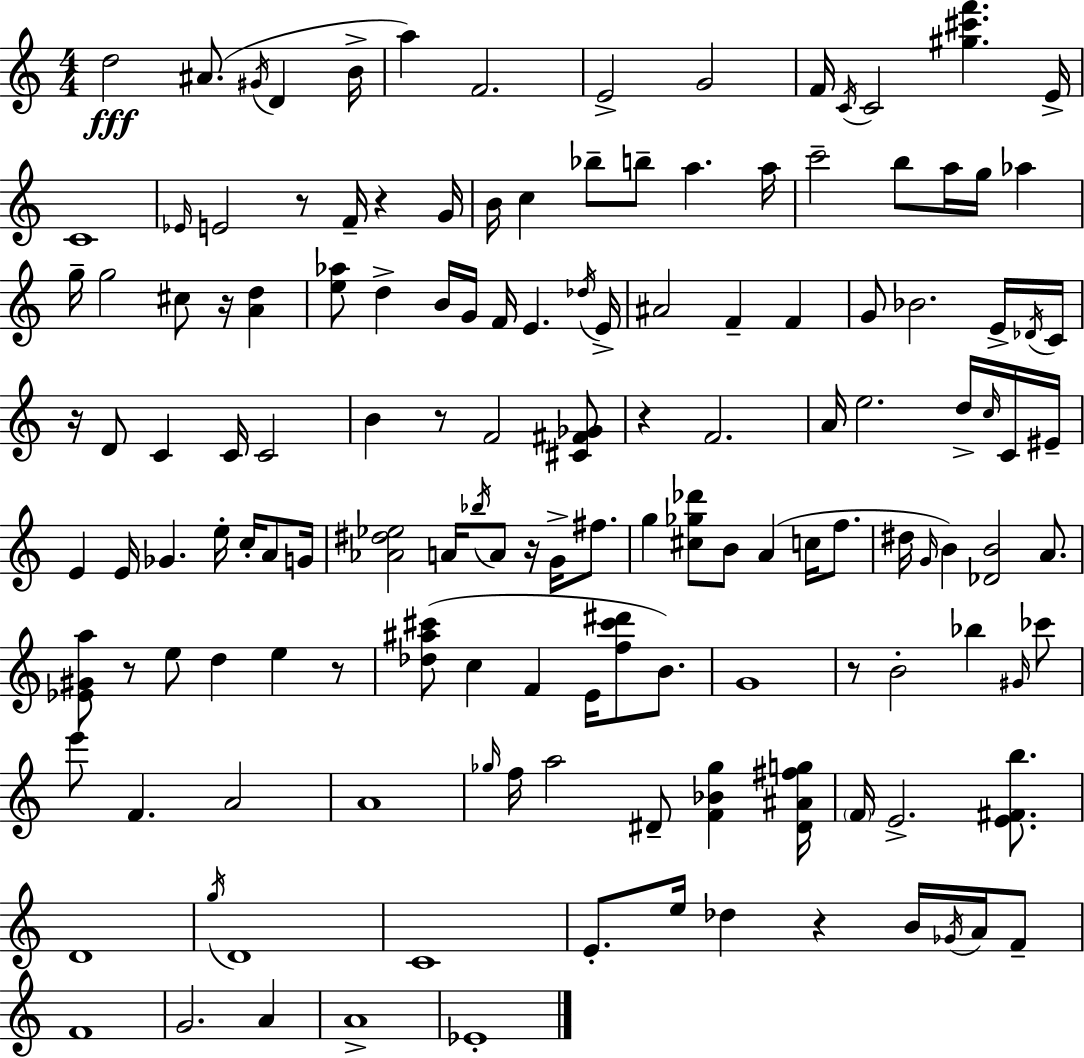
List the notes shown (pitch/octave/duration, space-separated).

D5/h A#4/e. {G#4/s} D4/q B4/s A5/q F4/h. E4/h G4/h F4/s {C4/s} C4/h [G#5,C#6,F6]/q. E4/s C4/w {Eb4/s} E4/h R/e F4/s R/q G4/s B4/s C5/q Bb5/e B5/e A5/q. A5/s C6/h B5/e A5/s G5/s Ab5/q G5/s G5/h C#5/e R/s [A4,D5]/q [E5,Ab5]/e D5/q B4/s G4/s F4/s E4/q. {Db5/s} E4/s A#4/h F4/q F4/q G4/e Bb4/h. E4/s {Db4/s} C4/s R/s D4/e C4/q C4/s C4/h B4/q R/e F4/h [C#4,F#4,Gb4]/e R/q F4/h. A4/s E5/h. D5/s {C5/s} C4/s E#4/s E4/q E4/s Gb4/q. E5/s C5/s A4/e G4/s [Ab4,D#5,Eb5]/h A4/s {Bb5/s} A4/e R/s G4/s F#5/e. G5/q [C#5,Gb5,Db6]/e B4/e A4/q C5/s F5/e. D#5/s {G4/s} B4/q [Db4,B4]/h A4/e. [Eb4,G#4,A5]/e R/e E5/e D5/q E5/q R/e [Db5,A#5,C#6]/e C5/q F4/q E4/s [F5,C#6,D#6]/e B4/e. G4/w R/e B4/h Bb5/q {G#4/s} Cb6/e E6/e F4/q. A4/h A4/w {Gb5/s} F5/s A5/h D#4/e [F4,Bb4,Gb5]/q [D#4,A#4,F#5,G5]/s F4/s E4/h. [E4,F#4,B5]/e. D4/w {G5/s} D4/w C4/w E4/e. E5/s Db5/q R/q B4/s {Gb4/s} A4/s F4/e F4/w G4/h. A4/q A4/w Eb4/w